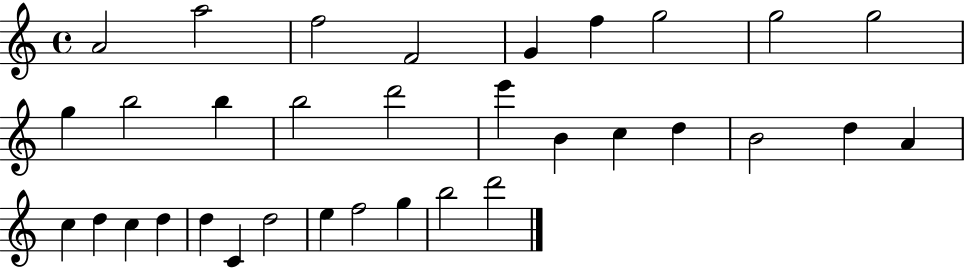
X:1
T:
M:C
L:1/8
K:C
A4 a4 | f4 F4 | G2 f2 g4 | g4 g4 |
g2 b4 b2 | b4 d'4 | e'2 B2 c2 d2 | B4 d2 A2 |
c2 d2 c2 d2 | d2 C2 d4 | e2 f4 g2 | b4 d'4 |]